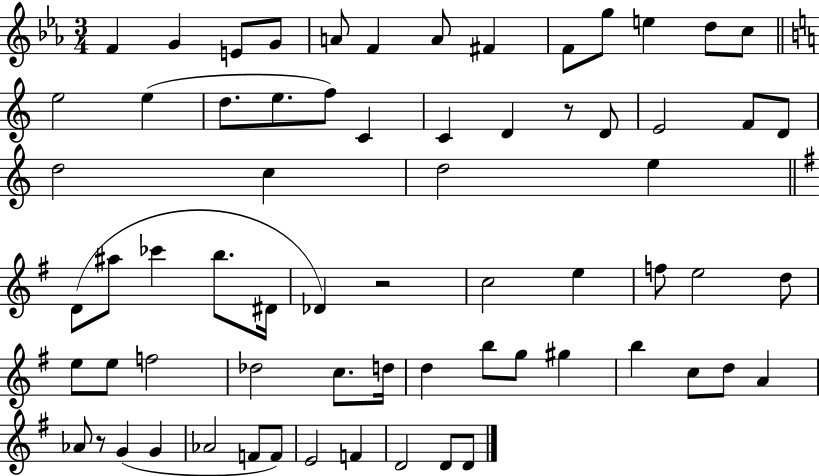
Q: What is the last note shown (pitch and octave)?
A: D4